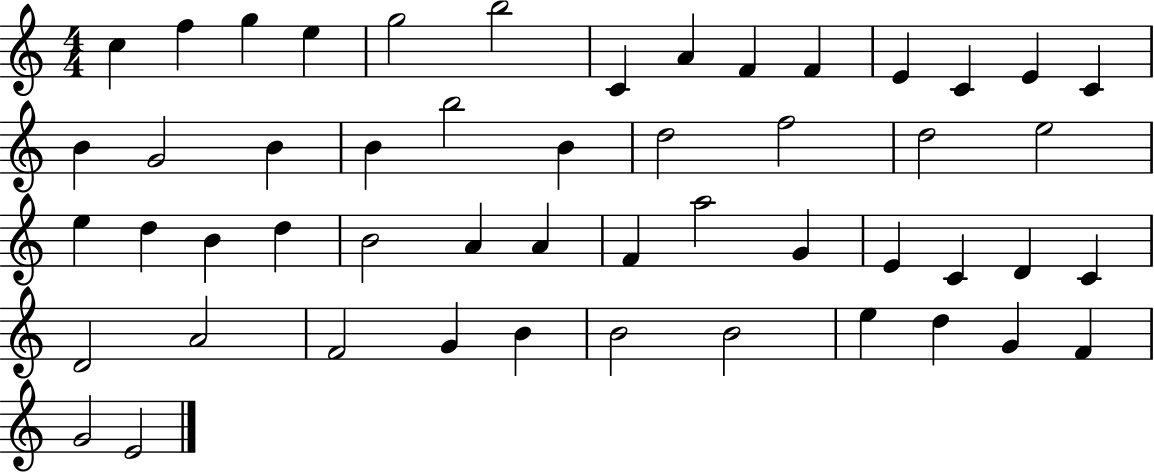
{
  \clef treble
  \numericTimeSignature
  \time 4/4
  \key c \major
  c''4 f''4 g''4 e''4 | g''2 b''2 | c'4 a'4 f'4 f'4 | e'4 c'4 e'4 c'4 | \break b'4 g'2 b'4 | b'4 b''2 b'4 | d''2 f''2 | d''2 e''2 | \break e''4 d''4 b'4 d''4 | b'2 a'4 a'4 | f'4 a''2 g'4 | e'4 c'4 d'4 c'4 | \break d'2 a'2 | f'2 g'4 b'4 | b'2 b'2 | e''4 d''4 g'4 f'4 | \break g'2 e'2 | \bar "|."
}